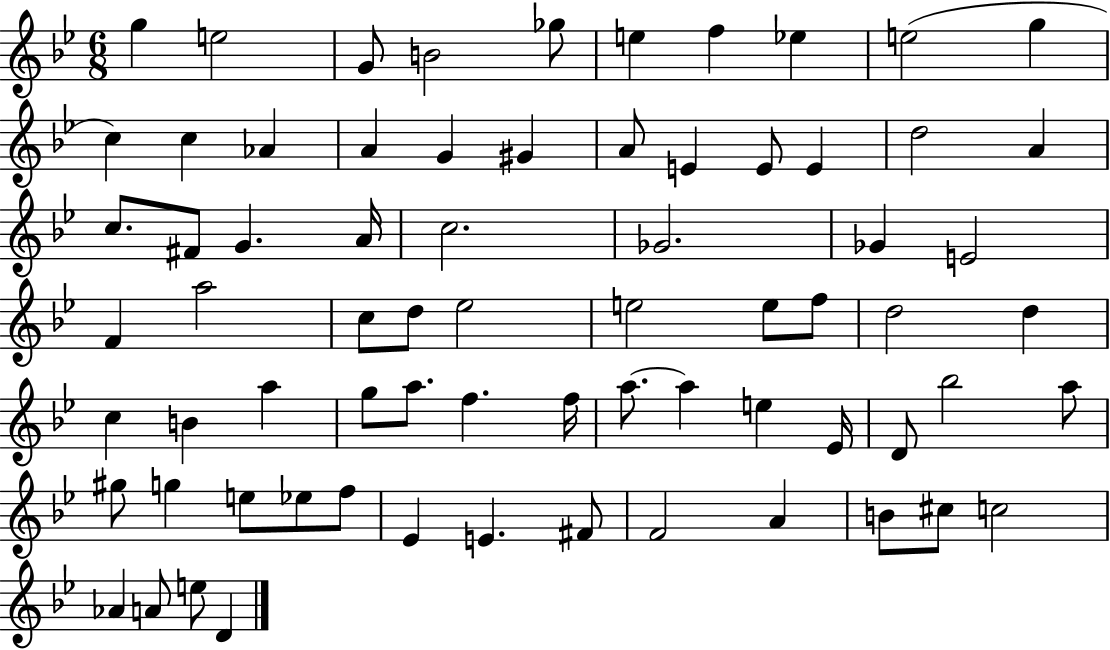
{
  \clef treble
  \numericTimeSignature
  \time 6/8
  \key bes \major
  g''4 e''2 | g'8 b'2 ges''8 | e''4 f''4 ees''4 | e''2( g''4 | \break c''4) c''4 aes'4 | a'4 g'4 gis'4 | a'8 e'4 e'8 e'4 | d''2 a'4 | \break c''8. fis'8 g'4. a'16 | c''2. | ges'2. | ges'4 e'2 | \break f'4 a''2 | c''8 d''8 ees''2 | e''2 e''8 f''8 | d''2 d''4 | \break c''4 b'4 a''4 | g''8 a''8. f''4. f''16 | a''8.~ a''4 e''4 ees'16 | d'8 bes''2 a''8 | \break gis''8 g''4 e''8 ees''8 f''8 | ees'4 e'4. fis'8 | f'2 a'4 | b'8 cis''8 c''2 | \break aes'4 a'8 e''8 d'4 | \bar "|."
}